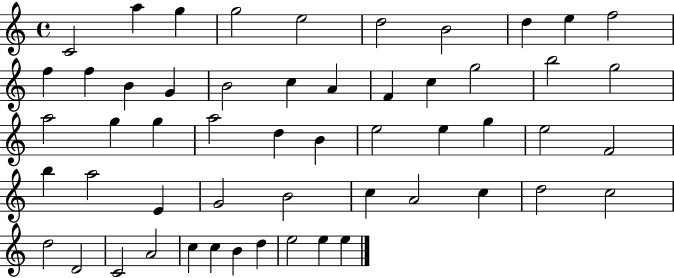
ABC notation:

X:1
T:
M:C
L:1/8
K:C
C4 a2 g2 | g4 e4 | d4 B4 | d2 e2 f4 |
f2 f2 B2 G2 | B4 c2 A2 | F2 c2 g4 | b4 g4 |
a4 g2 g2 | a4 d2 B2 | e4 e2 g2 | e4 F4 |
b2 a4 E2 | G4 B4 | c2 A4 c2 | d4 c4 |
d4 D4 | C4 A4 | c2 c2 B2 d2 | e4 e2 e2 |]